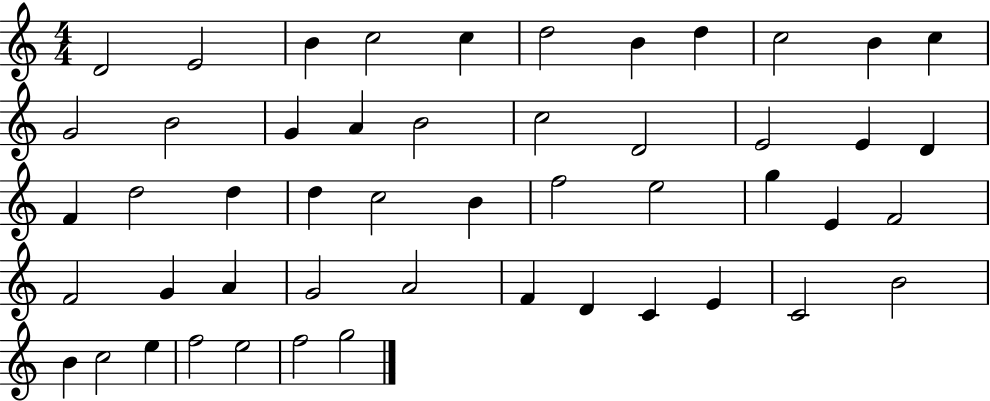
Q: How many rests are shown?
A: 0